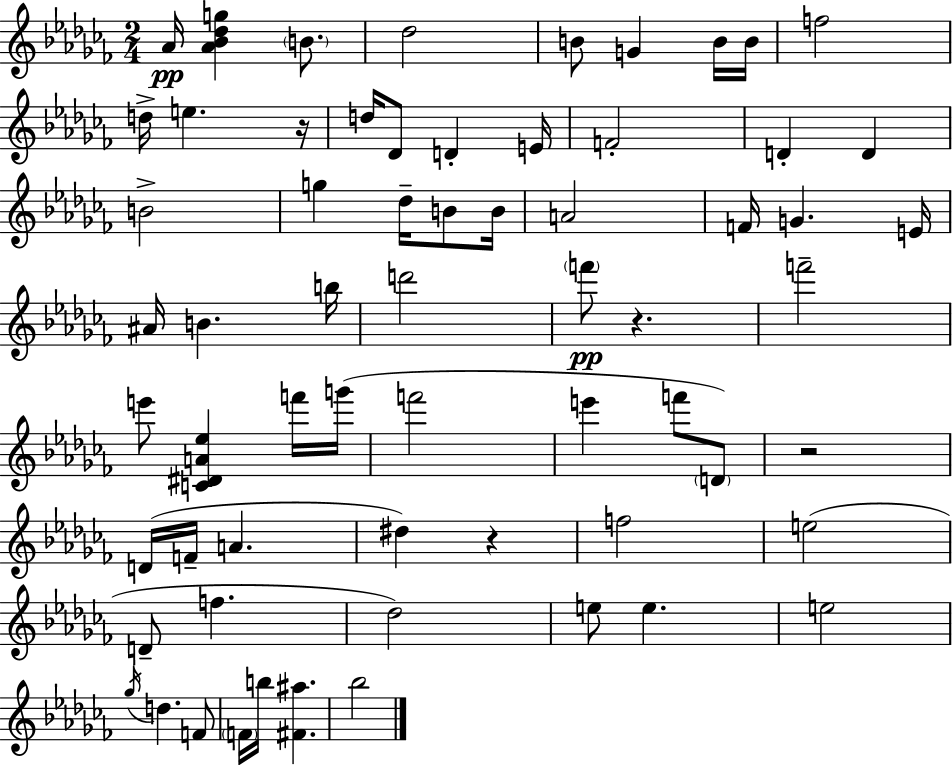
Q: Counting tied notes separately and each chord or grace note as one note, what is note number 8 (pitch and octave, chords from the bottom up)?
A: B4